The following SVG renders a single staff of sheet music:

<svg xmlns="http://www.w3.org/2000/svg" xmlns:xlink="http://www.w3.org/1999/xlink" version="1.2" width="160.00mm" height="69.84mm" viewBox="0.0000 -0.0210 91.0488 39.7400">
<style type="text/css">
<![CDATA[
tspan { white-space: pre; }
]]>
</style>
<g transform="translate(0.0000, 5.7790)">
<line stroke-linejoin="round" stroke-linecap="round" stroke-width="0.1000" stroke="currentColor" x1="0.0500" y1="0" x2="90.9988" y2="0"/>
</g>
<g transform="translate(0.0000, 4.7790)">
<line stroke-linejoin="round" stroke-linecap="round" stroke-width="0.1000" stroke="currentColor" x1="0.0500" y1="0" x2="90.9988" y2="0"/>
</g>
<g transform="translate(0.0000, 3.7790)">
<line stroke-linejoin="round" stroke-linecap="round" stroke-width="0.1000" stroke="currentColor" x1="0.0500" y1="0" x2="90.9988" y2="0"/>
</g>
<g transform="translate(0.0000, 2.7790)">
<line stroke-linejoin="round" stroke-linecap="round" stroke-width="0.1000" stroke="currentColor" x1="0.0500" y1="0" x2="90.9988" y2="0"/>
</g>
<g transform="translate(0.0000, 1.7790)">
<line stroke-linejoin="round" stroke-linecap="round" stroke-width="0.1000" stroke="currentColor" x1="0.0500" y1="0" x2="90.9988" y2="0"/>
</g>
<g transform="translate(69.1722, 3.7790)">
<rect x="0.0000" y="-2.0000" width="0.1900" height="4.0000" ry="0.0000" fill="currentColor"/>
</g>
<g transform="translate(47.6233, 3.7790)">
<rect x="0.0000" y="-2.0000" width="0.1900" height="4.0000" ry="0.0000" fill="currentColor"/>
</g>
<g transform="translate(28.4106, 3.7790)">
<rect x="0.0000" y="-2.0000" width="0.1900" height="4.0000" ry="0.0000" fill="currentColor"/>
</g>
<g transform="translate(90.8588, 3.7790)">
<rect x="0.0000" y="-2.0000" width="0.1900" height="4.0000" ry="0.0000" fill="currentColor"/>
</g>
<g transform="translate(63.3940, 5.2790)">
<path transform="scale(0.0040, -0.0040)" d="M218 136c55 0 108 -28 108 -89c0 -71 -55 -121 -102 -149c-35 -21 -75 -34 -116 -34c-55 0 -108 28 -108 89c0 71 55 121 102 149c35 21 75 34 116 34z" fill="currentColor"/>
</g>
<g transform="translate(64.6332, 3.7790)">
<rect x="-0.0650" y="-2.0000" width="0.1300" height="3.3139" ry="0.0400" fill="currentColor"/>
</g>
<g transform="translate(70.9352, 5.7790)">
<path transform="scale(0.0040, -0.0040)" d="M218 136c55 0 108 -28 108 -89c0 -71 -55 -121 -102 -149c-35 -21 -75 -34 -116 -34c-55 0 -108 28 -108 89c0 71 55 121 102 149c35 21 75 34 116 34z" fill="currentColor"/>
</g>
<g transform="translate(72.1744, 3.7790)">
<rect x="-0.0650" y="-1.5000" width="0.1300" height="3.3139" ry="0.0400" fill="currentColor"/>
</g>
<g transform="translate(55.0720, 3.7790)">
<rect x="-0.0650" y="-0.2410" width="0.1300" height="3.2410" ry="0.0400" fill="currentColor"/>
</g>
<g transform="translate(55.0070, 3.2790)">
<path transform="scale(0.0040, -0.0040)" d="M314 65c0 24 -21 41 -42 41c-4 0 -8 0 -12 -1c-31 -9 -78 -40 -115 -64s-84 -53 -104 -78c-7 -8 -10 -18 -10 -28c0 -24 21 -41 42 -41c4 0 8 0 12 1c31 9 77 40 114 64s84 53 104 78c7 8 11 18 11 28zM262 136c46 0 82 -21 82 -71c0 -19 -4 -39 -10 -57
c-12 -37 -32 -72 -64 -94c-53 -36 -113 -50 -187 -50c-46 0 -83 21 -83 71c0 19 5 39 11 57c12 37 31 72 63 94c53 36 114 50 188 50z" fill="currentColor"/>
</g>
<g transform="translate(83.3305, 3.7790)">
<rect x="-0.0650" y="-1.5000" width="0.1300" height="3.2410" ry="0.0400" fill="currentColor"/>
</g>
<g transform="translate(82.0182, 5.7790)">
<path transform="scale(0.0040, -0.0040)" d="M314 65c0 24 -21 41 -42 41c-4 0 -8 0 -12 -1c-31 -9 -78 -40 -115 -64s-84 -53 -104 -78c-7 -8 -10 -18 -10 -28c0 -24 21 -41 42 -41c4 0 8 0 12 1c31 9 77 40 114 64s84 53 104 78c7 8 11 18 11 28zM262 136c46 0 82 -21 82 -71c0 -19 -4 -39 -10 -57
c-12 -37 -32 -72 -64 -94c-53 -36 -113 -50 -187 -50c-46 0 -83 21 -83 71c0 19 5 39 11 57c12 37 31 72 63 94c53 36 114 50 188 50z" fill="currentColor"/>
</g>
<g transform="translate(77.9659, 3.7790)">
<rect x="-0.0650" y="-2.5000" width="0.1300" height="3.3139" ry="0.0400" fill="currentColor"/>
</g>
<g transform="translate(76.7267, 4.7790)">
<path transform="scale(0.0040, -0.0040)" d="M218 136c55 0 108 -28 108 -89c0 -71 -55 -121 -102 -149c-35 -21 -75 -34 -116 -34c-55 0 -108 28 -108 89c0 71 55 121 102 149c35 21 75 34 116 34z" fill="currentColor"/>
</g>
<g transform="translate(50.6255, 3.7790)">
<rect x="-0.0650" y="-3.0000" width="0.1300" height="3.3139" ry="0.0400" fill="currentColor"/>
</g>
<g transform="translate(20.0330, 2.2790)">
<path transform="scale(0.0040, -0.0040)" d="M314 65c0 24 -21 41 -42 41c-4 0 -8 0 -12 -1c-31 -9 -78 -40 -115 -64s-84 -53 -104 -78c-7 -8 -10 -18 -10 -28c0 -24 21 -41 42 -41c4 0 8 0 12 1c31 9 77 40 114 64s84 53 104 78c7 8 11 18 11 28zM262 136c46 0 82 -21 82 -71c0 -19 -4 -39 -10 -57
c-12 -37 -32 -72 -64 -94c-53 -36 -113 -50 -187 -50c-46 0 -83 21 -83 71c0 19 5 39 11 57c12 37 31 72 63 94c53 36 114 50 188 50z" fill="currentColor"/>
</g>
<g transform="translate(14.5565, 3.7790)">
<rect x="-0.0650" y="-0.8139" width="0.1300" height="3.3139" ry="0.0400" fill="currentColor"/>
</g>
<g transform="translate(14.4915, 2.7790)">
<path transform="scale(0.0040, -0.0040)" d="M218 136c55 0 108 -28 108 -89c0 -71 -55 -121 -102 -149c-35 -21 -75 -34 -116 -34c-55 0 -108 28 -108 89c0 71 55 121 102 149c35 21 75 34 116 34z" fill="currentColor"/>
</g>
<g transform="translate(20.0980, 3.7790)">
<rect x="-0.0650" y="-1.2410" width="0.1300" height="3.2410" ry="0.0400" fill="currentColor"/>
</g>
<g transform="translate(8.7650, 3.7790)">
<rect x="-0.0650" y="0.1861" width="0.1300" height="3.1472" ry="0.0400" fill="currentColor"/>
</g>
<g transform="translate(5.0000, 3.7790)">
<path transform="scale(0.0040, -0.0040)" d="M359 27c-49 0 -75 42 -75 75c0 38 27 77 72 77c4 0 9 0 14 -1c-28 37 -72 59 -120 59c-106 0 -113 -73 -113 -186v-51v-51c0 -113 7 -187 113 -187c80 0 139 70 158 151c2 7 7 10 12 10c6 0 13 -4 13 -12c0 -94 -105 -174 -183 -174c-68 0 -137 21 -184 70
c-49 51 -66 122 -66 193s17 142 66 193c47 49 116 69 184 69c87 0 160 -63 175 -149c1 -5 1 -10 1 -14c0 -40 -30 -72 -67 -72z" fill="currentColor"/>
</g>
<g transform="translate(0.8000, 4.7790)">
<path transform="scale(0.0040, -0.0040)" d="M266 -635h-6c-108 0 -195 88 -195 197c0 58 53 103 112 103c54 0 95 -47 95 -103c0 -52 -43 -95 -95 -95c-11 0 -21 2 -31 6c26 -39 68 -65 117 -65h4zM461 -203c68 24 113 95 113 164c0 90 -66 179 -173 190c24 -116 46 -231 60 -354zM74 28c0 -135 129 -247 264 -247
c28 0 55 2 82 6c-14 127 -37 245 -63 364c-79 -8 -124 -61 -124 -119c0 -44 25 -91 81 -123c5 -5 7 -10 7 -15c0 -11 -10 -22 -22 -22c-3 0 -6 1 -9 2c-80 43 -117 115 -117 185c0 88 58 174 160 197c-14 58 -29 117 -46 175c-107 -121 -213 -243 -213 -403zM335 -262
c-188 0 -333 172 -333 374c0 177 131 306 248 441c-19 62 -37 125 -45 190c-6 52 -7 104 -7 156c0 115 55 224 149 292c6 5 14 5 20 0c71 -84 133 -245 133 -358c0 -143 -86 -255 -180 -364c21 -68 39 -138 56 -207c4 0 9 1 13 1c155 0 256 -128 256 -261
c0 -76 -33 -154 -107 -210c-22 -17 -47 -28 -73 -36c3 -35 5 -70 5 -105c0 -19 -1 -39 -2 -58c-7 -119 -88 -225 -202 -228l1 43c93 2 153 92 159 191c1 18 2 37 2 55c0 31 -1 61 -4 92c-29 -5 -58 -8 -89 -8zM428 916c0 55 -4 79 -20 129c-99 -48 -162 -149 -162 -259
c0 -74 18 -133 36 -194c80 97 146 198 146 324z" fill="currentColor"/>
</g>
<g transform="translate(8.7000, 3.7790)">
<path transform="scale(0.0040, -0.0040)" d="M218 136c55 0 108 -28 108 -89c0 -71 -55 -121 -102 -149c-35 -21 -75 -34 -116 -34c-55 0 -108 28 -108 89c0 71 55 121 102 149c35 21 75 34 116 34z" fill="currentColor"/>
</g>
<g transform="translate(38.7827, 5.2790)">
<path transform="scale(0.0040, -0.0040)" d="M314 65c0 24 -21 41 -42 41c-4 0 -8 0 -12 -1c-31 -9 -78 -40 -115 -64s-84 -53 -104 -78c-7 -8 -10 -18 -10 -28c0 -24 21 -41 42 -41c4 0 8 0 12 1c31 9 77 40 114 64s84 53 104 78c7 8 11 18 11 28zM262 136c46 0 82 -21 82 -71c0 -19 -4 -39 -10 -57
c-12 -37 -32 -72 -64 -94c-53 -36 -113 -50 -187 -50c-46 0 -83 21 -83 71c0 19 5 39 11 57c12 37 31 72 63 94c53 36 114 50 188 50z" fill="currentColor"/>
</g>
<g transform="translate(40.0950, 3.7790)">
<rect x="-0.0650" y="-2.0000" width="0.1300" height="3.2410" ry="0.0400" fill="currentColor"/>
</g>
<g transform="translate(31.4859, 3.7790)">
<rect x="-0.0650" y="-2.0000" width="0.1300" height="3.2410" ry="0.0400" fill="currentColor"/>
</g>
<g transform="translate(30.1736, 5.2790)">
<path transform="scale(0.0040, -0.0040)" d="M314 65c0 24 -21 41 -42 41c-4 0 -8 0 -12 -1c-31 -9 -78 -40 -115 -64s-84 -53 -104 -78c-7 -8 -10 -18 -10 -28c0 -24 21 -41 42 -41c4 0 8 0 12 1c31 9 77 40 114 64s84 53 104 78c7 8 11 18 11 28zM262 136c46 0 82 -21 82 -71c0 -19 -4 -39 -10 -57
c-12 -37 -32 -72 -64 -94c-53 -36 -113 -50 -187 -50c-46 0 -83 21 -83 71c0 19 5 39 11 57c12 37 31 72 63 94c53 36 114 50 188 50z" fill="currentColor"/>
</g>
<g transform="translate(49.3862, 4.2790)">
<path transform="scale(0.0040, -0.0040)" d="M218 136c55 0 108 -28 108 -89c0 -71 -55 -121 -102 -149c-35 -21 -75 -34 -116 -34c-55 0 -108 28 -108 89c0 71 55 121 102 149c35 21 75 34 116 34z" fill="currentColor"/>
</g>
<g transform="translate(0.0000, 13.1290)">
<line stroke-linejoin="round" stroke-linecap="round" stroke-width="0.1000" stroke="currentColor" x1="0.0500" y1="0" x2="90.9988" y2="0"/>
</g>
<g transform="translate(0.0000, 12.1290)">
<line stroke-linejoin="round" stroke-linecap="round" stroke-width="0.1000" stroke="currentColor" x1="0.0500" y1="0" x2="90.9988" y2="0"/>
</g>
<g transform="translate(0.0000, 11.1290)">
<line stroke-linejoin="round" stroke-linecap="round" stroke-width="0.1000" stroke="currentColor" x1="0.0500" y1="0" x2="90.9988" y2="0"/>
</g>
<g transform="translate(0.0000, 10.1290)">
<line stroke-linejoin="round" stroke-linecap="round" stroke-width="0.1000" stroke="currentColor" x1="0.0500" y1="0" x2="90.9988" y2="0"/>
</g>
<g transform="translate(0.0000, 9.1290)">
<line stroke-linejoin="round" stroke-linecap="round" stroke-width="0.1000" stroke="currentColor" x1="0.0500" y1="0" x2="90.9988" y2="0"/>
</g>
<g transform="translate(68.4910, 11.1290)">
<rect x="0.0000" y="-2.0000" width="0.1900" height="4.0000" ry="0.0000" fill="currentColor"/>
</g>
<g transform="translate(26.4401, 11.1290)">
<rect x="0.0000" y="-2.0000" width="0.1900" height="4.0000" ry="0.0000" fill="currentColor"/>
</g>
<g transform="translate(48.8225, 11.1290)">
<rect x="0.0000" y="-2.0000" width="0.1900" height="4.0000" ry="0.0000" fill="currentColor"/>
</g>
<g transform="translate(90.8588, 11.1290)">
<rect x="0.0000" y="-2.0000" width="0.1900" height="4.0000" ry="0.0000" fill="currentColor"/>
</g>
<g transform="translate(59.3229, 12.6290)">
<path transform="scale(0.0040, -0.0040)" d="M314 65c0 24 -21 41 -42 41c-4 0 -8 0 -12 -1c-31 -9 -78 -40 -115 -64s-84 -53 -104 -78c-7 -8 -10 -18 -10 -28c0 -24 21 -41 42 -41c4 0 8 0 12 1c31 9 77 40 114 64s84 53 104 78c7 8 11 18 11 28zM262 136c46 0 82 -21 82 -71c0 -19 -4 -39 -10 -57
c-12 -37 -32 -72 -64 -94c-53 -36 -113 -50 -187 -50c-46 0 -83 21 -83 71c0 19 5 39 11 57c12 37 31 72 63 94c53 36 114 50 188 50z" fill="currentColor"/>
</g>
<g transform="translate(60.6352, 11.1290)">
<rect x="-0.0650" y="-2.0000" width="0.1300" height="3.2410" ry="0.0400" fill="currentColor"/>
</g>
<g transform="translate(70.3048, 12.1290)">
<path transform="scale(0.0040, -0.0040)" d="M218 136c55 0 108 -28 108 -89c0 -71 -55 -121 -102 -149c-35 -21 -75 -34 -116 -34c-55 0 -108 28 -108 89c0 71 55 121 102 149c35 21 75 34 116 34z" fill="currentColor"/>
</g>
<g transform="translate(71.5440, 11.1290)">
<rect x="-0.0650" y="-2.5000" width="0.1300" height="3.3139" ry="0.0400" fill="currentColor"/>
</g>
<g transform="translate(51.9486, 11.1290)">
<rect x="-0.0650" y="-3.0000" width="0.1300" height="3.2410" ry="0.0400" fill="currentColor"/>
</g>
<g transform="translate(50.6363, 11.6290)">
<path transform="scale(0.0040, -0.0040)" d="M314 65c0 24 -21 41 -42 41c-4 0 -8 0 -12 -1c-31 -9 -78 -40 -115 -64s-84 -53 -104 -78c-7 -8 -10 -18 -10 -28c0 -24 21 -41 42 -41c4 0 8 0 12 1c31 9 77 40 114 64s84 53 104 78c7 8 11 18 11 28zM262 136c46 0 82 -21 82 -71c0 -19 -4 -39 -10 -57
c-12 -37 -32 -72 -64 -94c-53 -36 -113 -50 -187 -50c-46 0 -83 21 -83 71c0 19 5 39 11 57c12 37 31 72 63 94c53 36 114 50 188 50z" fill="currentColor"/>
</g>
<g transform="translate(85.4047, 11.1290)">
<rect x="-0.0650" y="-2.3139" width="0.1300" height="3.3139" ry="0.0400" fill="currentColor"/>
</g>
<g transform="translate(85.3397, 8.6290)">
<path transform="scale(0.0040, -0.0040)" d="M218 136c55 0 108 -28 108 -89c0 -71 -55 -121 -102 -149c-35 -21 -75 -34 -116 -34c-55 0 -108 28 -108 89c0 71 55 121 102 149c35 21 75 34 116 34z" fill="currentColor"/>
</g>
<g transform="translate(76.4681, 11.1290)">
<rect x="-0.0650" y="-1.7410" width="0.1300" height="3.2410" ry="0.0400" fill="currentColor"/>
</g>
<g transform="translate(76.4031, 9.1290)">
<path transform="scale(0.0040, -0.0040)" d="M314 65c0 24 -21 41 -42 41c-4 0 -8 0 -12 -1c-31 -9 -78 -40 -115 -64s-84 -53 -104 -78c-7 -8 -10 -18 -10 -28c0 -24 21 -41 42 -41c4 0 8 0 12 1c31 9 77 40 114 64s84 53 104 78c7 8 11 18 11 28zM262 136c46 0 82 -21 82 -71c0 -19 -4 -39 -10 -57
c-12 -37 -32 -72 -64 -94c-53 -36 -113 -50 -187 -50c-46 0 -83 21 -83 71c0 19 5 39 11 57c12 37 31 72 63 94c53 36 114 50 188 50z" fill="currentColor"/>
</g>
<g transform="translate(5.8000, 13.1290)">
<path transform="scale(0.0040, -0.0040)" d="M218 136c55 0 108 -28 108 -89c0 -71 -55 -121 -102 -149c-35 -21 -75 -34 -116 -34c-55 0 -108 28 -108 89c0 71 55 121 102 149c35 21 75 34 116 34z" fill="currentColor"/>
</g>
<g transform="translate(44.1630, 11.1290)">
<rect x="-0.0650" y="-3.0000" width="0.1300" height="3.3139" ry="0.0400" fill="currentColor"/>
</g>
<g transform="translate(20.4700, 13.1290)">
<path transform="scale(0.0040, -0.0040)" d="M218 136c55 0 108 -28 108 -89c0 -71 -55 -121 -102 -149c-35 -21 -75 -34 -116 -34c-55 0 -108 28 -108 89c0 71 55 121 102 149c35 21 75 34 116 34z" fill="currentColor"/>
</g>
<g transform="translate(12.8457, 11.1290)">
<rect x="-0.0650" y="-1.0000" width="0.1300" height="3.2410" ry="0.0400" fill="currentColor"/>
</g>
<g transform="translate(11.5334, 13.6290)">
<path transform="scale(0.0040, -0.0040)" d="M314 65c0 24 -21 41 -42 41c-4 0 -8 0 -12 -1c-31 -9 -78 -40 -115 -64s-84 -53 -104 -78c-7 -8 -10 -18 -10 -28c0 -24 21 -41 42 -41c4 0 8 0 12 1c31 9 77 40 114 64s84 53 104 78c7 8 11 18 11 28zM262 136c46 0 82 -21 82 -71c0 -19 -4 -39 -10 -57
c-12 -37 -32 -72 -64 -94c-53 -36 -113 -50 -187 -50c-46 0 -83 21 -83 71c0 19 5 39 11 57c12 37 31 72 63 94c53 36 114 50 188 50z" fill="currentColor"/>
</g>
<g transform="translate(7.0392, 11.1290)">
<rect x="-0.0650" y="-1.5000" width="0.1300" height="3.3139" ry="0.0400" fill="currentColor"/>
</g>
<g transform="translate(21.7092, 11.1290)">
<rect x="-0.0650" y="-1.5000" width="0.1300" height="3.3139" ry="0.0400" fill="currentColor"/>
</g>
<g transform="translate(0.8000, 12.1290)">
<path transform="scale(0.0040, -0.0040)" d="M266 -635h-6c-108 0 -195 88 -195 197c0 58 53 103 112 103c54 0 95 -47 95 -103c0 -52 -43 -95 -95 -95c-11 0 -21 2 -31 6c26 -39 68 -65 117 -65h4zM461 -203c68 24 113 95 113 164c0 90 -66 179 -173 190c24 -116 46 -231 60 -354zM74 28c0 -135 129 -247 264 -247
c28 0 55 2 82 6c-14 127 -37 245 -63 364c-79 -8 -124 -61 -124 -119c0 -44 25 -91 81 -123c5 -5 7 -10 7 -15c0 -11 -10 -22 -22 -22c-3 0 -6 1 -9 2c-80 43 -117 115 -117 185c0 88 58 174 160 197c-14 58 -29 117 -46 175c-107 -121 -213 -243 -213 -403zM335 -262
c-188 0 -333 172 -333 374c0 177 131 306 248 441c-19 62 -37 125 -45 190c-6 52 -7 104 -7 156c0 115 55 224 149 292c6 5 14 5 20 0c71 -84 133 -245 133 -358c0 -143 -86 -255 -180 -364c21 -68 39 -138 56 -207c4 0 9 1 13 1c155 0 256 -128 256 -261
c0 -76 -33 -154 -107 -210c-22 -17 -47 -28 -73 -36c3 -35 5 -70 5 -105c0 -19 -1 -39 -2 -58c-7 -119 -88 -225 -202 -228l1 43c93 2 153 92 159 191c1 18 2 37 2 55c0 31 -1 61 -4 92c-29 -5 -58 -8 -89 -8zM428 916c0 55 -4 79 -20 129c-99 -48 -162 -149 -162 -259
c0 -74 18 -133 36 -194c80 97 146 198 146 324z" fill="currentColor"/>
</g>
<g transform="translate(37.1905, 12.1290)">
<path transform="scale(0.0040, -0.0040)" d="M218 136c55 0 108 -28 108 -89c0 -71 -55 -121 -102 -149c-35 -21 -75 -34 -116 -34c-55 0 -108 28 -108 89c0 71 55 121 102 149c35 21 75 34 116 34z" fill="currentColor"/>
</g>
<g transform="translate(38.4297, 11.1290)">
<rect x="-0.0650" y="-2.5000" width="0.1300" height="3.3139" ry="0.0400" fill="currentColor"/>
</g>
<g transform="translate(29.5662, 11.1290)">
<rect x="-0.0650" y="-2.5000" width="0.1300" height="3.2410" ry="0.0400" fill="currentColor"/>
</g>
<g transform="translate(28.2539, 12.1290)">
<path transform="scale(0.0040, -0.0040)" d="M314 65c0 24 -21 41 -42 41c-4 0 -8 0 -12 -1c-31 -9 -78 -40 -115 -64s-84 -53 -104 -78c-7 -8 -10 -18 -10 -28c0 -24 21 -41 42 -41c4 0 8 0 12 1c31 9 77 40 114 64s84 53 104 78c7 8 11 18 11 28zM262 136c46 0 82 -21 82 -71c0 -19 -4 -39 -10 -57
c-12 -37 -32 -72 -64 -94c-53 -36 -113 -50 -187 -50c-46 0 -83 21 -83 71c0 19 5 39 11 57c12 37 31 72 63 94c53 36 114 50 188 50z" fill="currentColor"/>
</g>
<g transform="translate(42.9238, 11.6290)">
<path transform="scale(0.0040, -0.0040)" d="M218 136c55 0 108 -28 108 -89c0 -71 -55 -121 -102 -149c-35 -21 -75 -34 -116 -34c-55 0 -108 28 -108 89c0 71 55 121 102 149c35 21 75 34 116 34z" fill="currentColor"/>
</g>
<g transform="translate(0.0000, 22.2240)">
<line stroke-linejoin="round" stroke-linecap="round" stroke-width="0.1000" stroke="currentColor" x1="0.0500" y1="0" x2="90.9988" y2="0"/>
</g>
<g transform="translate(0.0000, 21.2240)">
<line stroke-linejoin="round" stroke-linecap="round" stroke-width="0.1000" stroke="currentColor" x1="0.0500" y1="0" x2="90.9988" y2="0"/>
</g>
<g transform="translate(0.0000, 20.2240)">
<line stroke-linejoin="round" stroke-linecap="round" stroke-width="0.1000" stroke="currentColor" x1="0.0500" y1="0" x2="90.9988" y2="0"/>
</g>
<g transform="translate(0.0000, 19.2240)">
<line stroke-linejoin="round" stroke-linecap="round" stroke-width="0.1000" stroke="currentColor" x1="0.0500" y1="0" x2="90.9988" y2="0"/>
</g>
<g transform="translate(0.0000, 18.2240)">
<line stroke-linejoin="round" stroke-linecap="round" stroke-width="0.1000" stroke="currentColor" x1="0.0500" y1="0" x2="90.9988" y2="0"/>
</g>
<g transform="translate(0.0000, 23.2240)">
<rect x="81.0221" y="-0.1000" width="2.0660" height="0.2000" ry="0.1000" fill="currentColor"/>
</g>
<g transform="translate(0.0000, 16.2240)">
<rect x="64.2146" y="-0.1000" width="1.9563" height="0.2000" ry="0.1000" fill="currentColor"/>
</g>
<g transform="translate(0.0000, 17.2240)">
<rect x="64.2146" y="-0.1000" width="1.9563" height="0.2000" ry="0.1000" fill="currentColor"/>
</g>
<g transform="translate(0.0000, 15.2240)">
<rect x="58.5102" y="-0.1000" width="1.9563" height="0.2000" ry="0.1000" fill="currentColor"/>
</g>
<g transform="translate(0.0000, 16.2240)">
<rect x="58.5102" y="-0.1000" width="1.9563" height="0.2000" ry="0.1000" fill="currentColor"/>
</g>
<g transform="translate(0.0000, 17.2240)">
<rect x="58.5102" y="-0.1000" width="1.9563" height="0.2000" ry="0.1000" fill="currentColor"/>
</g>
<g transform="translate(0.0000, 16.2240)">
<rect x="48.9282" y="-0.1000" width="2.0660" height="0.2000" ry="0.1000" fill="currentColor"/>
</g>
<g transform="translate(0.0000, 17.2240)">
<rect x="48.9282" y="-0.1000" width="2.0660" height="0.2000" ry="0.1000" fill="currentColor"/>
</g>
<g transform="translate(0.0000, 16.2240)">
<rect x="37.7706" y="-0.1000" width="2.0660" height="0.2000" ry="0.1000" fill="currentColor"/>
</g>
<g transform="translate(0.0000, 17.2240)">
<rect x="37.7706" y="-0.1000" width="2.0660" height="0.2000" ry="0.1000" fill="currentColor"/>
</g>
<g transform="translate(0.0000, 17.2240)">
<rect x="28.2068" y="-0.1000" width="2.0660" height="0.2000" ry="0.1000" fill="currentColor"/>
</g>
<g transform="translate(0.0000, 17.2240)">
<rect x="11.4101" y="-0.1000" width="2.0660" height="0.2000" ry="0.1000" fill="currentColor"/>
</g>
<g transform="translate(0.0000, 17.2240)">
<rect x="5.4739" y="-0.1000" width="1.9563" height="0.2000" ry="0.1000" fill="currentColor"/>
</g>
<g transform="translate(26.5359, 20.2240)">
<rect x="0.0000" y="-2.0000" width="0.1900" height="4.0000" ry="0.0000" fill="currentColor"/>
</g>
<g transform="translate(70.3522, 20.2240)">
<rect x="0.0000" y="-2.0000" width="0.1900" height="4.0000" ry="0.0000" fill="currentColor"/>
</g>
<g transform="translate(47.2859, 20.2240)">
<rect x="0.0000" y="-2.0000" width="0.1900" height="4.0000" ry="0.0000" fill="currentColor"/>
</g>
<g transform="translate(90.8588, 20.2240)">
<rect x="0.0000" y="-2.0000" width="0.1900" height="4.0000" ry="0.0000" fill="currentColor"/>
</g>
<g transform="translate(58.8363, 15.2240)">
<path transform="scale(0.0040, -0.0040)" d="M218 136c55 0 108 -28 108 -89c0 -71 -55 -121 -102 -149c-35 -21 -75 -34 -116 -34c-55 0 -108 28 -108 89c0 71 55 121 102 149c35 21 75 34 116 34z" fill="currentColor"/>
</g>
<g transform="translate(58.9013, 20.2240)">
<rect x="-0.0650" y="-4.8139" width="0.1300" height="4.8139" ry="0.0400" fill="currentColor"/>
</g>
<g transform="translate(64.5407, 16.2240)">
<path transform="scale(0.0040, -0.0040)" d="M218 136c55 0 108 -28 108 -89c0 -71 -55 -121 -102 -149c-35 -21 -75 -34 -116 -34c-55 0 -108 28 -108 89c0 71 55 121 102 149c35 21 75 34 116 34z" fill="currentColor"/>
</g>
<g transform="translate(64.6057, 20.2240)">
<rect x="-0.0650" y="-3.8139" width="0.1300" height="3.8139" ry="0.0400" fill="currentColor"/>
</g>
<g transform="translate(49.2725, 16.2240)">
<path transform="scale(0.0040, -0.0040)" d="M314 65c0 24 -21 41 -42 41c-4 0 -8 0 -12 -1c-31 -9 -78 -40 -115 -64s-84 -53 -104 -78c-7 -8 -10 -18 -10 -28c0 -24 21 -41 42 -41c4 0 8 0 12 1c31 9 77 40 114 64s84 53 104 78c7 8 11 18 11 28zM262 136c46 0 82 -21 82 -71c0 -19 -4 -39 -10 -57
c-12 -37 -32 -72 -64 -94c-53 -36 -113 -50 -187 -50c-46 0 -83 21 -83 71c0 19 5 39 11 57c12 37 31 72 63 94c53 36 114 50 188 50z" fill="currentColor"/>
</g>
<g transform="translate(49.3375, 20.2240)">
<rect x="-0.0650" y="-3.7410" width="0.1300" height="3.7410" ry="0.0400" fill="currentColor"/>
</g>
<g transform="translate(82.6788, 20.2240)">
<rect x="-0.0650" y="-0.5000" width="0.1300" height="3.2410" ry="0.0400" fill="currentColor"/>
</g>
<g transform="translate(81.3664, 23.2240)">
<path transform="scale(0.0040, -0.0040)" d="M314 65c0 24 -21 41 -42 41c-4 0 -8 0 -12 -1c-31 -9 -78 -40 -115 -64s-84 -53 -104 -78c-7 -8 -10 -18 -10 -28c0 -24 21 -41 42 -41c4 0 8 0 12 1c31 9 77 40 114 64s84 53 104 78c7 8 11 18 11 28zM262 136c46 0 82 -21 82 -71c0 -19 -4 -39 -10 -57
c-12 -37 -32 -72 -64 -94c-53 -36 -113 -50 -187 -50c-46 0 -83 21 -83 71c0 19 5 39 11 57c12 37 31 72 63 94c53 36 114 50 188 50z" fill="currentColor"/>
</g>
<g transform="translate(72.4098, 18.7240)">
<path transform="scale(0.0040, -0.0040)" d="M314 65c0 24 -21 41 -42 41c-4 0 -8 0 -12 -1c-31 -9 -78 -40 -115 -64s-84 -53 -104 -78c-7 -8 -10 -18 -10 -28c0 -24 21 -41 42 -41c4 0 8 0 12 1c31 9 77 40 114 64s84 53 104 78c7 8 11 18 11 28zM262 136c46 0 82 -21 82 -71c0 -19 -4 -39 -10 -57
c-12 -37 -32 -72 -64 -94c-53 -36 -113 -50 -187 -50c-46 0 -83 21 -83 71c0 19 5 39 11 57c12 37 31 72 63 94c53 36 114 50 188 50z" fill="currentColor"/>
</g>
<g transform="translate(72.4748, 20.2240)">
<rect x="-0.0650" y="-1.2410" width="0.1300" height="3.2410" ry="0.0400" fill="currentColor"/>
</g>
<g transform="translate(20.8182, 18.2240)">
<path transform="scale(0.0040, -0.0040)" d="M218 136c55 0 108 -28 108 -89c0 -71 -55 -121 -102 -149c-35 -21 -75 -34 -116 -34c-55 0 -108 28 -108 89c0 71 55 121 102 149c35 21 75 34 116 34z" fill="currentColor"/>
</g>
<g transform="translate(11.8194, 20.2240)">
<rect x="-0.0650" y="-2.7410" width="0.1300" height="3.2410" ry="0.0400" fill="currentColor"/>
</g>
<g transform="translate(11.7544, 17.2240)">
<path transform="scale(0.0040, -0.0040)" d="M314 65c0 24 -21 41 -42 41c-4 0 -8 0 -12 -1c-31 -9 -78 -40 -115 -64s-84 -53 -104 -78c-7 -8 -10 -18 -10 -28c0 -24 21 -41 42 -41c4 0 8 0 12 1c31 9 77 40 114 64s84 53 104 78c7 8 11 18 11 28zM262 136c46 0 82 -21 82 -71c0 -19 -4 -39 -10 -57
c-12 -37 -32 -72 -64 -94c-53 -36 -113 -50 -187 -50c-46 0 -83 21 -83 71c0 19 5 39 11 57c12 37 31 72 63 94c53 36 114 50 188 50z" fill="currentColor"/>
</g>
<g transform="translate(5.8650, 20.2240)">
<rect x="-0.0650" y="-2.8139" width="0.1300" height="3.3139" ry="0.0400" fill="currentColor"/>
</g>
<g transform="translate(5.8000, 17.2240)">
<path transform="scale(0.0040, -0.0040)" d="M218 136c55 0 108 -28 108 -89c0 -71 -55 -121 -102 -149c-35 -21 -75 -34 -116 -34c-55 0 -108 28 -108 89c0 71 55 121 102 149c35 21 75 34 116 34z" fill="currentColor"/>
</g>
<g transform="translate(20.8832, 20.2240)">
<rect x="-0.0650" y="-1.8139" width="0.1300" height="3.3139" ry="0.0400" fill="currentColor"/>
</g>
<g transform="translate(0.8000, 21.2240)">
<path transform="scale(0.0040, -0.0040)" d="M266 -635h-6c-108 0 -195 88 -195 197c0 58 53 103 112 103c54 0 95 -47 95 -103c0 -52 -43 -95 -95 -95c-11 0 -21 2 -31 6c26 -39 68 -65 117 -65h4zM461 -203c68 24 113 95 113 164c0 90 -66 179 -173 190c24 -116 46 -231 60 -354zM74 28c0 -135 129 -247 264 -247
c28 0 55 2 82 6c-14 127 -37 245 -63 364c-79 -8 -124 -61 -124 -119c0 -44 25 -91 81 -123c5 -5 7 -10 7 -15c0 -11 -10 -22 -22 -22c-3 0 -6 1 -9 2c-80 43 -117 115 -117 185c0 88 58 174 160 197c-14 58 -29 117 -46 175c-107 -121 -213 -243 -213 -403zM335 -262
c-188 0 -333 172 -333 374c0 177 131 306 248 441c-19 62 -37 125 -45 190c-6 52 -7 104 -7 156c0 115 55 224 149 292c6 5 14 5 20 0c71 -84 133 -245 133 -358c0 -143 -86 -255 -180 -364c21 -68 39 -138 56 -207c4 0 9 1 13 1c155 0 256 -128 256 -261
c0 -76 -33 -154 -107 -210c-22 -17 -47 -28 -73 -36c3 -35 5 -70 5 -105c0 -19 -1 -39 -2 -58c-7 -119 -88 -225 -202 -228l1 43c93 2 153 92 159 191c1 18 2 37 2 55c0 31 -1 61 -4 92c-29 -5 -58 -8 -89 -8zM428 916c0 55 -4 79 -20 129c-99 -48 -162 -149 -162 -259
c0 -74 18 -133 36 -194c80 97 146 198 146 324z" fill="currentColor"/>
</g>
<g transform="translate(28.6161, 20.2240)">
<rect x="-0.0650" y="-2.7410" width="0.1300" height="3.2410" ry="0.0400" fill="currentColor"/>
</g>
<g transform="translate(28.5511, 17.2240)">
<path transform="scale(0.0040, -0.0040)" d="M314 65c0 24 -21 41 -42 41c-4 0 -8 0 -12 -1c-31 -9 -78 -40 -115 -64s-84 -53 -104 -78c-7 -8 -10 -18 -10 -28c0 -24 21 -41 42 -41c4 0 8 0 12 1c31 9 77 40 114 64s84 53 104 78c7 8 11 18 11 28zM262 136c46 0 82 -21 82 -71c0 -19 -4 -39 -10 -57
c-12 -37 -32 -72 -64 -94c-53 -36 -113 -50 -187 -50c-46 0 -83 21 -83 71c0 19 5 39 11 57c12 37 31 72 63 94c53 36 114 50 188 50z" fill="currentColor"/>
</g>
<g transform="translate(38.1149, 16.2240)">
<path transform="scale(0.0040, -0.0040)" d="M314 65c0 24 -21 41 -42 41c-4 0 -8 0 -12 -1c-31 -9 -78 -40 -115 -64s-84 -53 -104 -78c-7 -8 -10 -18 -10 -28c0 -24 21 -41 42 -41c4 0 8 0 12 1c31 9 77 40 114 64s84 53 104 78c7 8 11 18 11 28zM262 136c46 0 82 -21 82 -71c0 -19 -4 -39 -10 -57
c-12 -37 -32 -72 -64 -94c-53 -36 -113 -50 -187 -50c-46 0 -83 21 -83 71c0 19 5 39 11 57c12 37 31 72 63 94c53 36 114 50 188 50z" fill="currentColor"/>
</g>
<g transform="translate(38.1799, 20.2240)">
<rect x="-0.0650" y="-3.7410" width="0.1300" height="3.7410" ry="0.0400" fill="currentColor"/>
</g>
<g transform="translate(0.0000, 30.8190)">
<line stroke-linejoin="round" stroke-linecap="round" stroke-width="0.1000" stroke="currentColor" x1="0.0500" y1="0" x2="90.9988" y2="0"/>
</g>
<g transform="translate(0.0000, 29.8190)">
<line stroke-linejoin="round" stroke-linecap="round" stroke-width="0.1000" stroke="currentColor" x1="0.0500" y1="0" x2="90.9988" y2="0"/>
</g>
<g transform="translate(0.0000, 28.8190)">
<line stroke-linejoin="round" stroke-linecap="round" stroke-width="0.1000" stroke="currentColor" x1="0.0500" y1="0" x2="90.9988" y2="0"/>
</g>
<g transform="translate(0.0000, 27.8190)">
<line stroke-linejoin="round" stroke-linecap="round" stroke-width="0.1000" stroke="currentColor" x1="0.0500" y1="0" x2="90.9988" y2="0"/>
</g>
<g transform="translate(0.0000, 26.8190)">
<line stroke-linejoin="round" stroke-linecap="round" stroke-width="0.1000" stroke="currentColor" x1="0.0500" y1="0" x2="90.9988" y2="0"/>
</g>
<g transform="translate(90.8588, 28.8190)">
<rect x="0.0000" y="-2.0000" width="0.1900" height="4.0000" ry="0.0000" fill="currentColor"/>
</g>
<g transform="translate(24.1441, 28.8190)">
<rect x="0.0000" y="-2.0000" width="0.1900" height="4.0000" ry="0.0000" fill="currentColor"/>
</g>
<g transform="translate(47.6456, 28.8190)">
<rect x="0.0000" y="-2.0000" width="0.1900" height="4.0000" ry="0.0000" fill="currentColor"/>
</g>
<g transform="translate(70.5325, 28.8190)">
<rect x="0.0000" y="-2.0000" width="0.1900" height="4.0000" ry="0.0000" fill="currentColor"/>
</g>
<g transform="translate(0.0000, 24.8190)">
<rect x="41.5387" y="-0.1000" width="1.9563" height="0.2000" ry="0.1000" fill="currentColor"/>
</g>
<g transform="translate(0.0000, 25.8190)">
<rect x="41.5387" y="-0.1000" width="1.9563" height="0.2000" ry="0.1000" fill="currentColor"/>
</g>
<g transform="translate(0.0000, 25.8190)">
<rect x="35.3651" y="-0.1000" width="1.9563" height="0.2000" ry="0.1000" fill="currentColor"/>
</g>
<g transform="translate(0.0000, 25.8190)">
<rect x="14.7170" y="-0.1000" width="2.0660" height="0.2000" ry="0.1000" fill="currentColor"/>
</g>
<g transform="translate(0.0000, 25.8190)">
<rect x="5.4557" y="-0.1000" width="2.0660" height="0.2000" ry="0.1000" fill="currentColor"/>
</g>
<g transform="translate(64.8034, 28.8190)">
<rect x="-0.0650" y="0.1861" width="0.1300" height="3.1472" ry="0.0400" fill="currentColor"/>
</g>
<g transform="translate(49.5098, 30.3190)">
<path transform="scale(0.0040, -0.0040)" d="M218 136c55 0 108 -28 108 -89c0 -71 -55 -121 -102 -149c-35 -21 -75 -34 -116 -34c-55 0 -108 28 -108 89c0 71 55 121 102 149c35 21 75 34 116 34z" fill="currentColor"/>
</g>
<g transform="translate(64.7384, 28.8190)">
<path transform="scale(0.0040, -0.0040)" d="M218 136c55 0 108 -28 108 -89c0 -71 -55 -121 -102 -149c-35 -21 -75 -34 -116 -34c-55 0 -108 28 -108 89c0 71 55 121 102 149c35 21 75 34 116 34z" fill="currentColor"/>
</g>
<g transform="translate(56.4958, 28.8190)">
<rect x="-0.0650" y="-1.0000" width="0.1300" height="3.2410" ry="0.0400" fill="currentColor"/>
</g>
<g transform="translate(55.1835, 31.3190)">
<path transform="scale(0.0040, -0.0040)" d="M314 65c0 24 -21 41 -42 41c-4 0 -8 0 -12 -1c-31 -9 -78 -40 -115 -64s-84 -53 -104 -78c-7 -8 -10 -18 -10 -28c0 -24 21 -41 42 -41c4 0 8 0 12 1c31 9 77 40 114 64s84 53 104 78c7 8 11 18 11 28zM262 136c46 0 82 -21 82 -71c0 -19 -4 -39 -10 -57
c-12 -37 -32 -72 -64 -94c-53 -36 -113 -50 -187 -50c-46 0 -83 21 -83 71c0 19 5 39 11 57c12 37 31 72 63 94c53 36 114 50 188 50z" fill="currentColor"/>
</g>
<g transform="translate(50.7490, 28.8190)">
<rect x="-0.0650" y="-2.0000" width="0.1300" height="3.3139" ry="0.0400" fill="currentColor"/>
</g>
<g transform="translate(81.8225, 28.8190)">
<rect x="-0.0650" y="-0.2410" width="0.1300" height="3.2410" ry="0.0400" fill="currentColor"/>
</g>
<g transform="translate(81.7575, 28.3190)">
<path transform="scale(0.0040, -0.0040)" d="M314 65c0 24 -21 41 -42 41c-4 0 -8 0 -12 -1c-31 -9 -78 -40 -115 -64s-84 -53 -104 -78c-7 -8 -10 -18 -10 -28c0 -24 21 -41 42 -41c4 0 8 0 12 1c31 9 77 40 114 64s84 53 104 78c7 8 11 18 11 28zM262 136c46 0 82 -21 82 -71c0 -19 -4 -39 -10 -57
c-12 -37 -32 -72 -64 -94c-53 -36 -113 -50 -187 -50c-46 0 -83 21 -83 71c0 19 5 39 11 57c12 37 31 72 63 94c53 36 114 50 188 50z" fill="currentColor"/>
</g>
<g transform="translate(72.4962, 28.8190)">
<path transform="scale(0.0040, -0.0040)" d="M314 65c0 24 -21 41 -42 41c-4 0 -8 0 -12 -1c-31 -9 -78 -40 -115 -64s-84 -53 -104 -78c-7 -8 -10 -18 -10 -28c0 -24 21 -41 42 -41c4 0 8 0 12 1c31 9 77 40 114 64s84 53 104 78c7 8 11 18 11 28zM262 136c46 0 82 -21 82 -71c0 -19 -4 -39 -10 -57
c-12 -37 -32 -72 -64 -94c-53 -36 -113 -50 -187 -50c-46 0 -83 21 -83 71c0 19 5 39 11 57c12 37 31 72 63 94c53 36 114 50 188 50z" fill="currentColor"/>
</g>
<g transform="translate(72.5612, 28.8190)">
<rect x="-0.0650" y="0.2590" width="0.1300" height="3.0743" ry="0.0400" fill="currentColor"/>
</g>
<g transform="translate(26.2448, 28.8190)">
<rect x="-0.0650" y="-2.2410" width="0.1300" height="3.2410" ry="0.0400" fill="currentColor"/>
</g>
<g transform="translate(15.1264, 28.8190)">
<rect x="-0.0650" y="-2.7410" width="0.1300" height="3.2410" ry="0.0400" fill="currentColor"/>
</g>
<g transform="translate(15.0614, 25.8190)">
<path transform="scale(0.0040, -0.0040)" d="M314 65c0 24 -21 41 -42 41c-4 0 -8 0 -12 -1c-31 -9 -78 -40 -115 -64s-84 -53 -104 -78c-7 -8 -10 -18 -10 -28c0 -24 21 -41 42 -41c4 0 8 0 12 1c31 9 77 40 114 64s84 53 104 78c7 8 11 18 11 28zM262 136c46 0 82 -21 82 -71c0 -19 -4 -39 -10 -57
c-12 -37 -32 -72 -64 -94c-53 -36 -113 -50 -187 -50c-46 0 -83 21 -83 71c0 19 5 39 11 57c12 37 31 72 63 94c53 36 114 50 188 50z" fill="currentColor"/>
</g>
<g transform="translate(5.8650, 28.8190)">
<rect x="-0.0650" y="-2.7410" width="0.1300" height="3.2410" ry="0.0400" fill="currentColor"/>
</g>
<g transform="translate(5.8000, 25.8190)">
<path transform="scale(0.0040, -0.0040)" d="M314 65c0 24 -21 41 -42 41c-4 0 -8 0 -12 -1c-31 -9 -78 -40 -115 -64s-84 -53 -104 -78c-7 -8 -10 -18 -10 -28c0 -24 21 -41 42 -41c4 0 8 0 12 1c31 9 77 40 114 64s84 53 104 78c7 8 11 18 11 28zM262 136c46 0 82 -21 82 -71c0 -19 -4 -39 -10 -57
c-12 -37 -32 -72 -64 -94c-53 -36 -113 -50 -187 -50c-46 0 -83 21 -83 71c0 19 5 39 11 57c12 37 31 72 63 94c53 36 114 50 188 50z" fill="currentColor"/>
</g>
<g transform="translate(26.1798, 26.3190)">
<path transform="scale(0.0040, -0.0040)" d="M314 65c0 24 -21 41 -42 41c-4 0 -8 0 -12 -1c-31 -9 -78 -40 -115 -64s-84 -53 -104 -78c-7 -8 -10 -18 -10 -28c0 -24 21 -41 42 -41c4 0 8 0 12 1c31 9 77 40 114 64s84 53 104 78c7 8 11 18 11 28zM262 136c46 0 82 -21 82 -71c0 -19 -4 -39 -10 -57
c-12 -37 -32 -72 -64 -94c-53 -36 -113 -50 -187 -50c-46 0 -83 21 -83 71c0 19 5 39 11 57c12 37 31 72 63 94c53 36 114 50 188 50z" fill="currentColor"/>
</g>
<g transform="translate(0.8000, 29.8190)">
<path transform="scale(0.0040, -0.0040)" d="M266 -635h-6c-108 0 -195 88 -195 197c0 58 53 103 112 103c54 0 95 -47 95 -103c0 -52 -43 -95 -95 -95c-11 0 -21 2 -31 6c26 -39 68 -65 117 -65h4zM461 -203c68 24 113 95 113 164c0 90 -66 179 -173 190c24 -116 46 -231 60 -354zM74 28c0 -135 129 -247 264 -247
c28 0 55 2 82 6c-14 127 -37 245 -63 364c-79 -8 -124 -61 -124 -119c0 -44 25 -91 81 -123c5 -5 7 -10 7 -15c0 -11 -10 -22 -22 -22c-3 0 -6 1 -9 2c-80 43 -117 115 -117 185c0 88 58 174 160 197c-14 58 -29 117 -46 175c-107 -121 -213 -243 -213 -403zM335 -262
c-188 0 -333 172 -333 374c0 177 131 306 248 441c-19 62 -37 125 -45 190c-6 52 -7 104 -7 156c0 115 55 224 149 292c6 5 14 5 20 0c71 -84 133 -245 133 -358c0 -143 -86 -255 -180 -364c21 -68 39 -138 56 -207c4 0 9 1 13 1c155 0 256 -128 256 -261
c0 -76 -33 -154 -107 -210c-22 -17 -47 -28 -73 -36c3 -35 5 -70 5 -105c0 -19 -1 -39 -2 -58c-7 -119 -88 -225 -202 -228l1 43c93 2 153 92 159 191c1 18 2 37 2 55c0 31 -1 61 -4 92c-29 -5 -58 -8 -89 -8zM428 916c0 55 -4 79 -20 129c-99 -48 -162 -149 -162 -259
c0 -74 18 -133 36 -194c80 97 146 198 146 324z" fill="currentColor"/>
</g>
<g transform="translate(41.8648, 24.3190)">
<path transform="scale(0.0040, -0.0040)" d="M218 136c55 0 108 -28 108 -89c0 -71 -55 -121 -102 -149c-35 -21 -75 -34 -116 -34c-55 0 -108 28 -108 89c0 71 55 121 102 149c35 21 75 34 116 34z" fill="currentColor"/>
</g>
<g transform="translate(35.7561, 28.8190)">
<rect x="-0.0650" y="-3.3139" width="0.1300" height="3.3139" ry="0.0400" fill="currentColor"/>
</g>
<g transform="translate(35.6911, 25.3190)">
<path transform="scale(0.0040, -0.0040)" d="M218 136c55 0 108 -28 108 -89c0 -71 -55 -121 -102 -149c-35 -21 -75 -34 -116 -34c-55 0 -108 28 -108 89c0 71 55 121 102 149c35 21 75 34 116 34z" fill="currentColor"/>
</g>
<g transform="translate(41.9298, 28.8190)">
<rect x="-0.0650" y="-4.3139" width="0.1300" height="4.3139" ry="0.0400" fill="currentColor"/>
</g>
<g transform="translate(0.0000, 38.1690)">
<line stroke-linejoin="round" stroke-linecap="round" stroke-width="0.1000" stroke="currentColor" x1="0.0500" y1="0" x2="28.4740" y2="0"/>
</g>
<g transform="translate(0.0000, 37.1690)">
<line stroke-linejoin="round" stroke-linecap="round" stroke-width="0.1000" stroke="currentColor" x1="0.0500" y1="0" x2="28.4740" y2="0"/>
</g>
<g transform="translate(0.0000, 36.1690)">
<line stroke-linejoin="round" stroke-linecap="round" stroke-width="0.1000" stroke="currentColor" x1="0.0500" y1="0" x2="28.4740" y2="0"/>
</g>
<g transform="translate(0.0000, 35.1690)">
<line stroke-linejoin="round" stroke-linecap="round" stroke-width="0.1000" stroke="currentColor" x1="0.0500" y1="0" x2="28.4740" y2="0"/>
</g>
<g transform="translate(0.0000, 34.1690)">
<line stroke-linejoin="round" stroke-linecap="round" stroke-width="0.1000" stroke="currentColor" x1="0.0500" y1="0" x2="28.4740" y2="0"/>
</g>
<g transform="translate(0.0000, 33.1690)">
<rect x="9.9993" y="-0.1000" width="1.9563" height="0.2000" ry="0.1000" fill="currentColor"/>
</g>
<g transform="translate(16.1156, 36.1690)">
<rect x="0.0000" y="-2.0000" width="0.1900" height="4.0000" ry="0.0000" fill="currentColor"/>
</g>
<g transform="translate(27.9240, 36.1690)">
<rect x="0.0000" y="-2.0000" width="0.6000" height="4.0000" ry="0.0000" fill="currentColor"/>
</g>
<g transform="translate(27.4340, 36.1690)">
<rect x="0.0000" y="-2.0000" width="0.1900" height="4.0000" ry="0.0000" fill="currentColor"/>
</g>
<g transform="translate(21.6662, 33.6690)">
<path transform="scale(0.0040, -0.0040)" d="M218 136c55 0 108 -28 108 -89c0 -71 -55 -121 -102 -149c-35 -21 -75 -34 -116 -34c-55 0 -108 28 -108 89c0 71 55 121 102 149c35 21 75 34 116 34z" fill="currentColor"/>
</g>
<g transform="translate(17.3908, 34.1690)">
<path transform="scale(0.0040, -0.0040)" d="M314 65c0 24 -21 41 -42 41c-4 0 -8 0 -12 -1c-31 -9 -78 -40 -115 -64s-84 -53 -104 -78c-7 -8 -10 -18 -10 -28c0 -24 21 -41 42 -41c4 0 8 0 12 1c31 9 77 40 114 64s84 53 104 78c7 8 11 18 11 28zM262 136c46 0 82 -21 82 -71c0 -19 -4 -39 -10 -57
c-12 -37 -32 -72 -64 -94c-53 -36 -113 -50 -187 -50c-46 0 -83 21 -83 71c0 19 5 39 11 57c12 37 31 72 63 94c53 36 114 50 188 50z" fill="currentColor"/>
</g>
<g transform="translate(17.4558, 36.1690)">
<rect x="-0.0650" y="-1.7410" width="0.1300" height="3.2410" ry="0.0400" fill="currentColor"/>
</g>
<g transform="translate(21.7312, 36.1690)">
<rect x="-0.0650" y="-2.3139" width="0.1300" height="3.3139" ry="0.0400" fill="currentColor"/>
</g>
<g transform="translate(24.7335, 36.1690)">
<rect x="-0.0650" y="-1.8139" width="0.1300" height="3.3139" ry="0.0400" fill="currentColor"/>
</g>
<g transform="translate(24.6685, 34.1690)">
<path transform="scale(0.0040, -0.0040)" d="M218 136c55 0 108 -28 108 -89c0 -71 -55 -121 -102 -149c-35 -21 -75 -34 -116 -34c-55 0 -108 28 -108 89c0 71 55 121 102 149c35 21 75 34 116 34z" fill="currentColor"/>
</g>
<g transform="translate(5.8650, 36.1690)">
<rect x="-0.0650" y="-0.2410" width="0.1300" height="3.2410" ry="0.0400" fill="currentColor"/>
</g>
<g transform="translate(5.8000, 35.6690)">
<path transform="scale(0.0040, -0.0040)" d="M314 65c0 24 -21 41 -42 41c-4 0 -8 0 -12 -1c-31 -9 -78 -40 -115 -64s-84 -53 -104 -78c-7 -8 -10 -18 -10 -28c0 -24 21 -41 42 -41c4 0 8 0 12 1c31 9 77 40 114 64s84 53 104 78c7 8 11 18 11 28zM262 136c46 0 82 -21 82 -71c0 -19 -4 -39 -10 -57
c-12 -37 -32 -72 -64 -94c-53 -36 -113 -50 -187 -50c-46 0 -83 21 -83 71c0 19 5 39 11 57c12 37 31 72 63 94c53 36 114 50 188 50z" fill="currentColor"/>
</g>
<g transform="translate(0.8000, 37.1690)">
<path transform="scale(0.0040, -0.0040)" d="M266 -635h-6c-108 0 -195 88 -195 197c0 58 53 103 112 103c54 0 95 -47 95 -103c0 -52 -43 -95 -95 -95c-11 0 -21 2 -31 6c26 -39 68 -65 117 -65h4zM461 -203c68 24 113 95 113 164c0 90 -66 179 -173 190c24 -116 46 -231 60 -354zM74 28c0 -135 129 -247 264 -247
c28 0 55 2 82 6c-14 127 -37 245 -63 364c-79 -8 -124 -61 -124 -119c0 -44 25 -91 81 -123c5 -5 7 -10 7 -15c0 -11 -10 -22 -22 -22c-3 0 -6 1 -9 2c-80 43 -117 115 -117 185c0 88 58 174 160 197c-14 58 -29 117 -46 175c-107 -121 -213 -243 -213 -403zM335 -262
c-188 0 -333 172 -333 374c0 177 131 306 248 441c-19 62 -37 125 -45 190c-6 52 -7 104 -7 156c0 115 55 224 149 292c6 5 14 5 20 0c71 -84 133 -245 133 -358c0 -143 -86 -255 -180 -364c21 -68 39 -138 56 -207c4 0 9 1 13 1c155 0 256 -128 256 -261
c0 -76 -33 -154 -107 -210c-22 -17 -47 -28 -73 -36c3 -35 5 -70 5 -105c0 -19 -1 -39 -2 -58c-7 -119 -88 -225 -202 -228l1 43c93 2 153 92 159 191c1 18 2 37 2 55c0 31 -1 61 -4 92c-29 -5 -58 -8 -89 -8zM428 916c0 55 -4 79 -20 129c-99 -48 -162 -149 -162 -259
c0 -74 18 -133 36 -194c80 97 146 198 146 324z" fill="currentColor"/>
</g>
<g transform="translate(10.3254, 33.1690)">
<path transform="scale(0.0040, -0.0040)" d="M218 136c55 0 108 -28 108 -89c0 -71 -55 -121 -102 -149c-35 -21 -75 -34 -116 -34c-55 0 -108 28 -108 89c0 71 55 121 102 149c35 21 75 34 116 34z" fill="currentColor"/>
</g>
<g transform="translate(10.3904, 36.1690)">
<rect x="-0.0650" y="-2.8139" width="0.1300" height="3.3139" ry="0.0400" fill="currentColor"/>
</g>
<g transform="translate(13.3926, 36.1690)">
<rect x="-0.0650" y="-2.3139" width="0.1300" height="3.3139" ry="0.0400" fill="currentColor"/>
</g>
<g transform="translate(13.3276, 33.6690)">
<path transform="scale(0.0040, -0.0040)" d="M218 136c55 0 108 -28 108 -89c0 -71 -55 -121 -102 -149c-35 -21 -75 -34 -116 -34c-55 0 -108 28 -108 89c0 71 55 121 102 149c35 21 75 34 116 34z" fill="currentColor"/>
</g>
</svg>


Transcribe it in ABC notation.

X:1
T:
M:C
L:1/8
K:C
B2 d2 e4 | F4 F4 | A2 c4 F2 | E2 G2 E4 |
E2 D4 E2 | G4 G2 A2 | A4 F4 | G2 f4 g2 |
a2 a4 f2 | a4 c'4 | c'4 e'2 c'2 | e4 C4 |
a4 a4 | g4 b2 d'2 | F2 D4 B2 | B4 c4 |
c4 a2 g2 | f4 g2 f2 |]